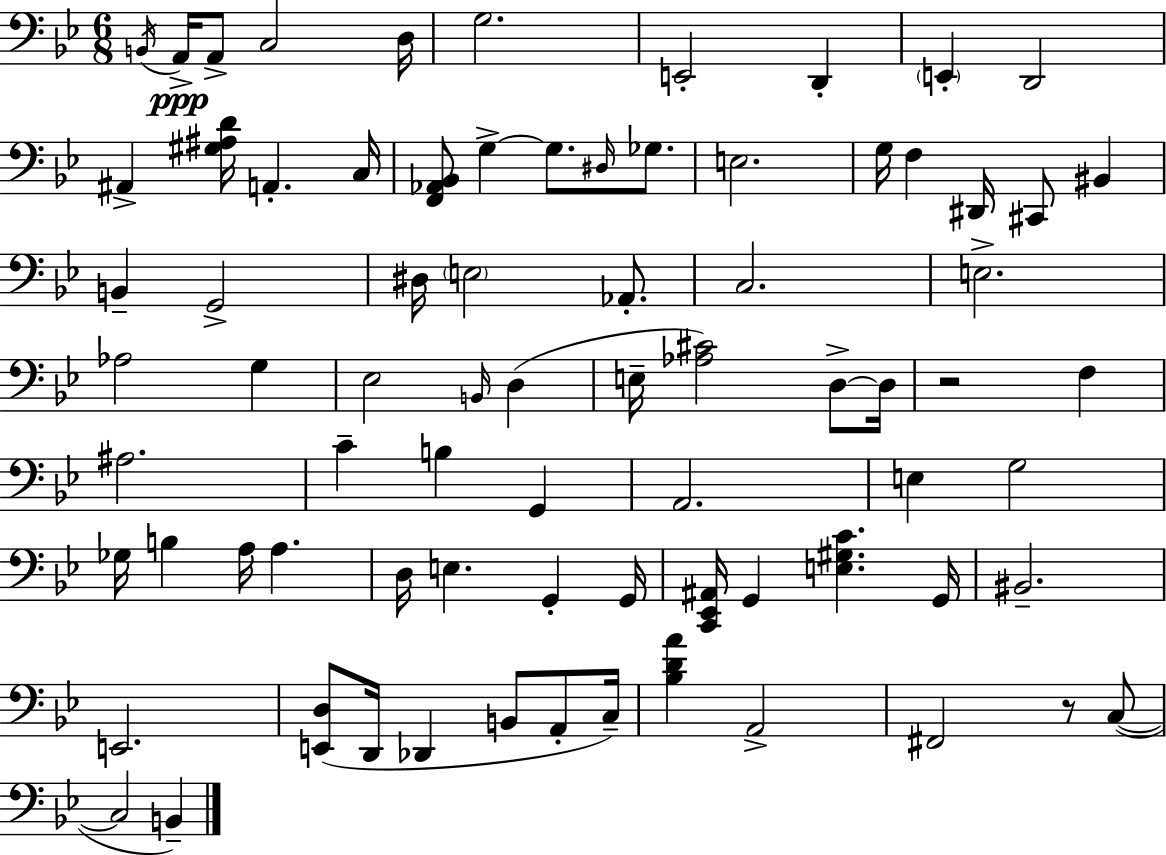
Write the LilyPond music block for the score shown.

{
  \clef bass
  \numericTimeSignature
  \time 6/8
  \key g \minor
  \acciaccatura { b,16 }\ppp a,16-> a,8-> c2 d16 | g2. | e,2-. d,4-. | \parenthesize e,4-. d,2 | \break ais,4-> <gis ais d'>16 a,4.-. c16 | <f, aes, bes,>8 g4->~ g8. \grace { dis16 } ges8. | e2. | g16 f4 dis,16 cis,8 bis,4 | \break b,4-- g,2-> | dis16 \parenthesize e2 aes,8.-. | c2. | e2.-> | \break aes2 g4 | ees2 \grace { b,16 } d4( | e16-- <aes cis'>2) d8->~ d16 | r2 f4 | \break ais2. | c'4-- b4 g,4 | a,2. | e4 g2 | \break ges16 b4 a16 a4. | d16 e4. g,4-. g,16 | <c, ees, ais,>16 g,4 <e gis c'>4. g,16 | bis,2.-- | \break e,2. | <e, d>8( d,16 des,4 b,8 a,8-. c16--) | <bes d' a'>4 a,2-> | fis,2 r8 c8~( | \break c2 b,4--) | \bar "|."
}